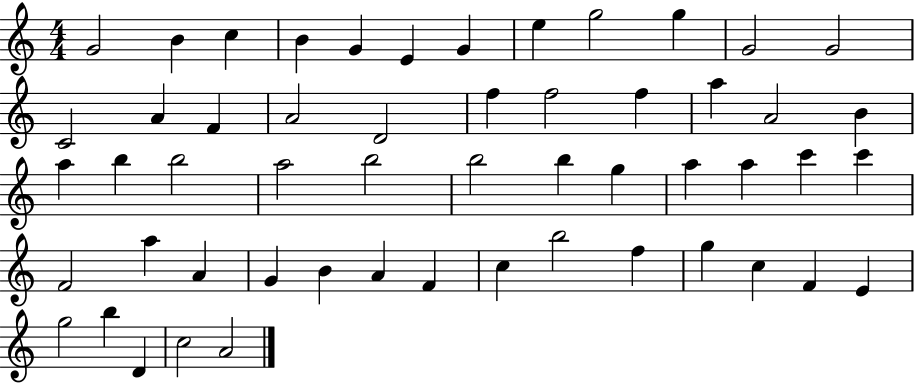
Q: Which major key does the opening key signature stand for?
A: C major